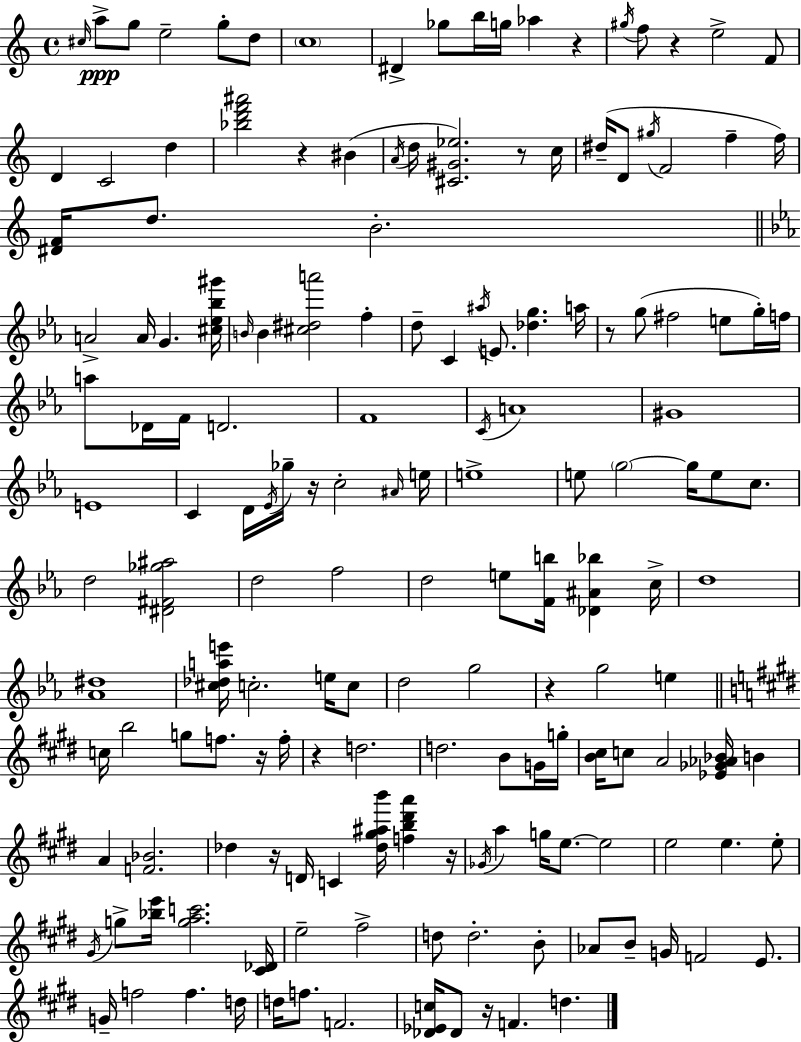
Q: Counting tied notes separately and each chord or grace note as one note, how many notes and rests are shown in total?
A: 162